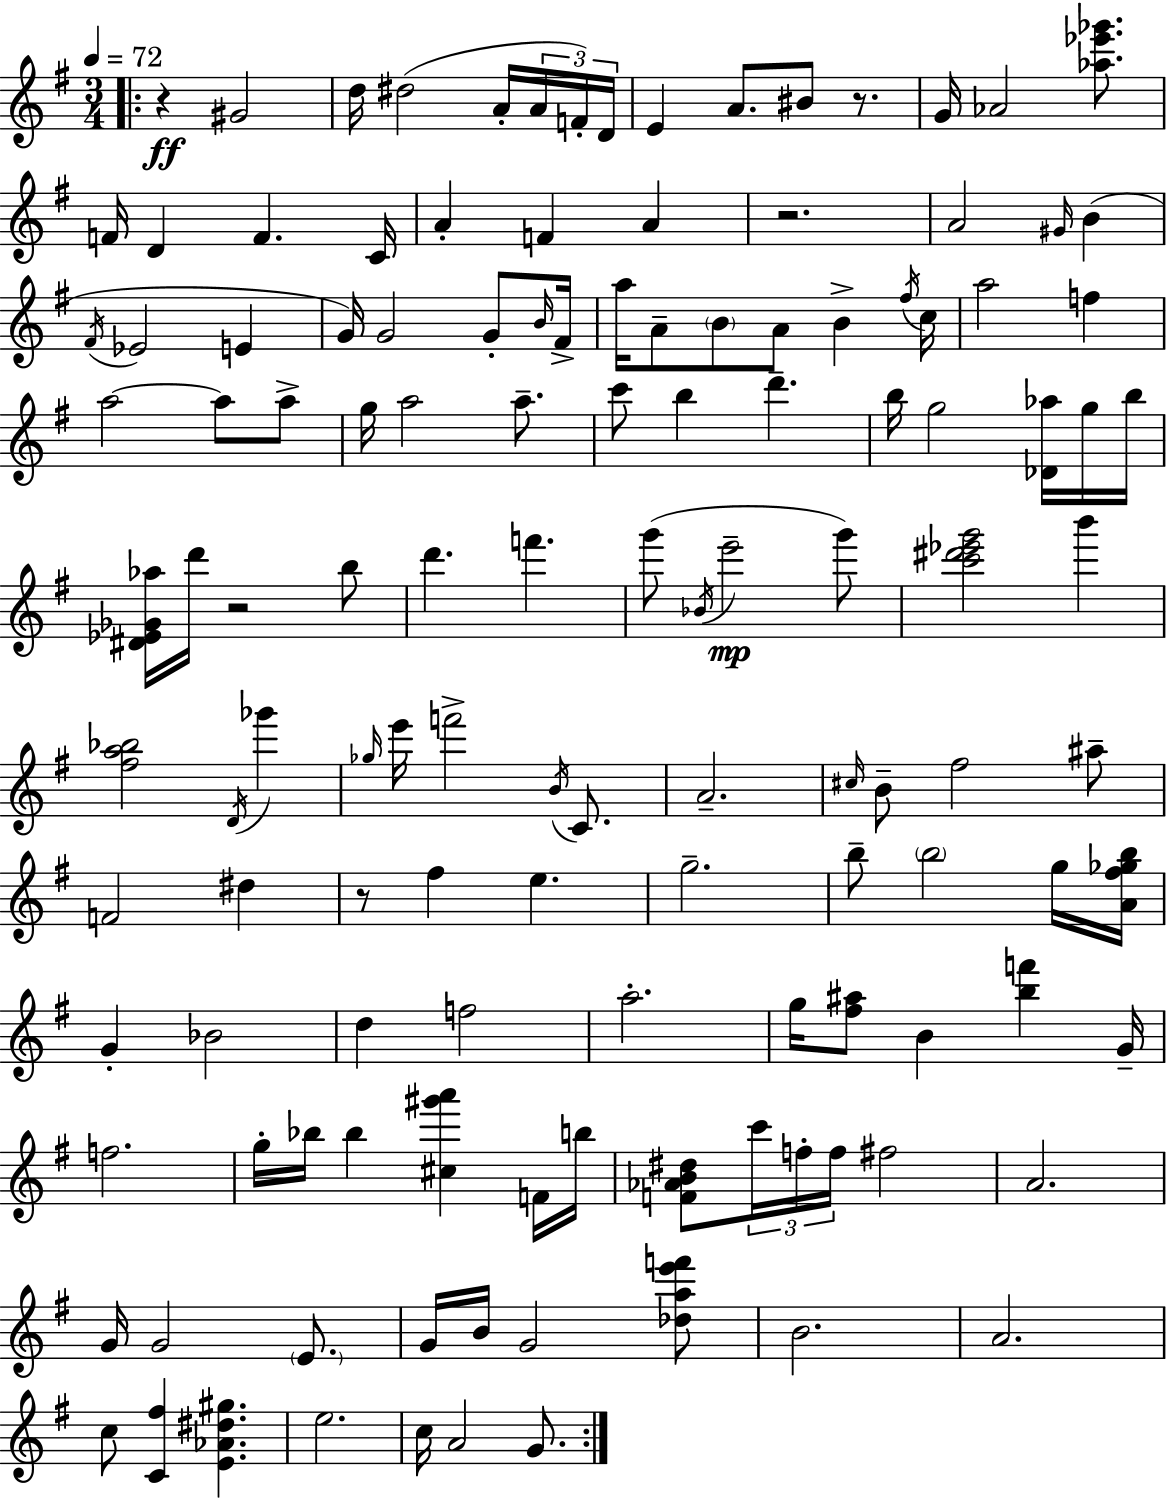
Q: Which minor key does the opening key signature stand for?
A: E minor